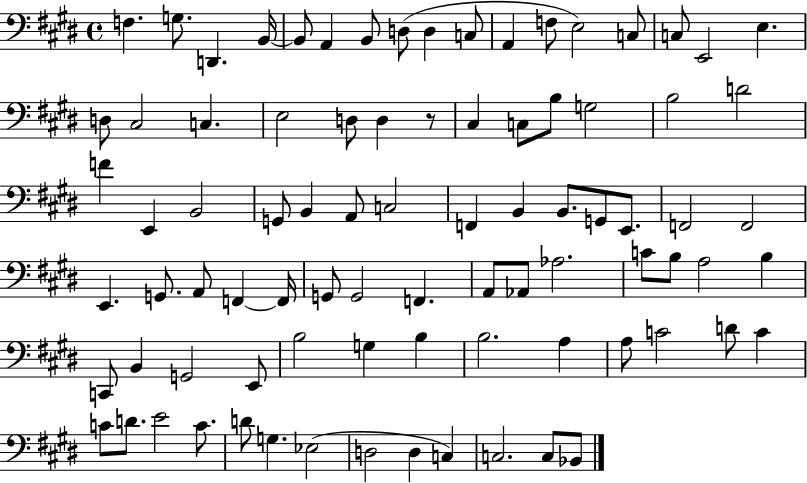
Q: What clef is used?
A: bass